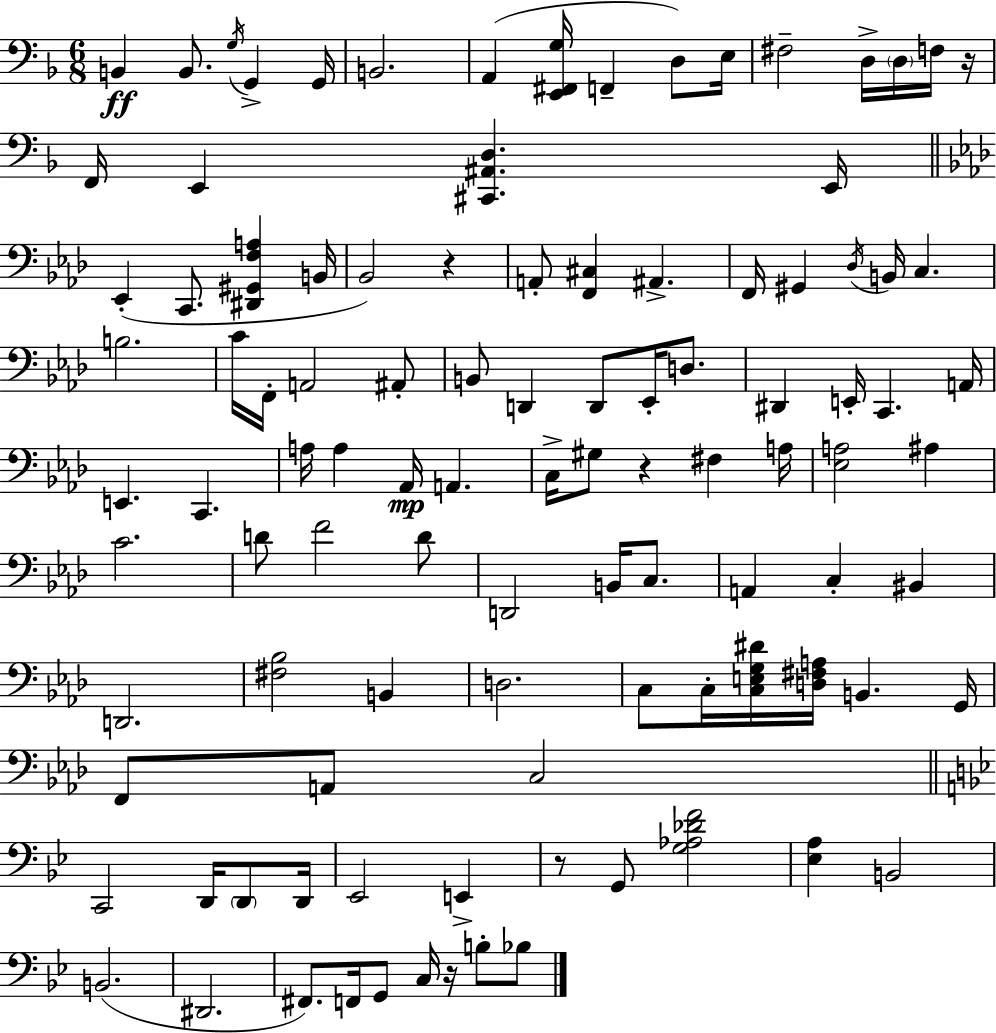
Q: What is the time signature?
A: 6/8